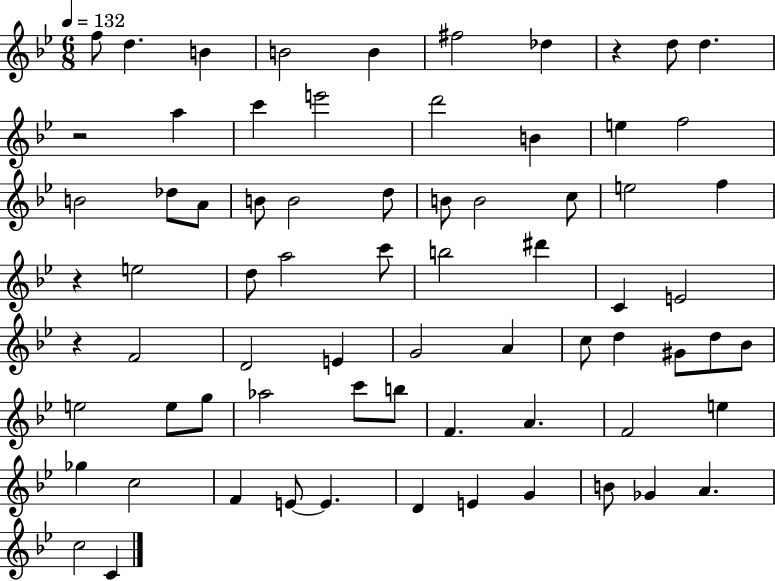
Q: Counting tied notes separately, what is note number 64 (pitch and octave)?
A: B4